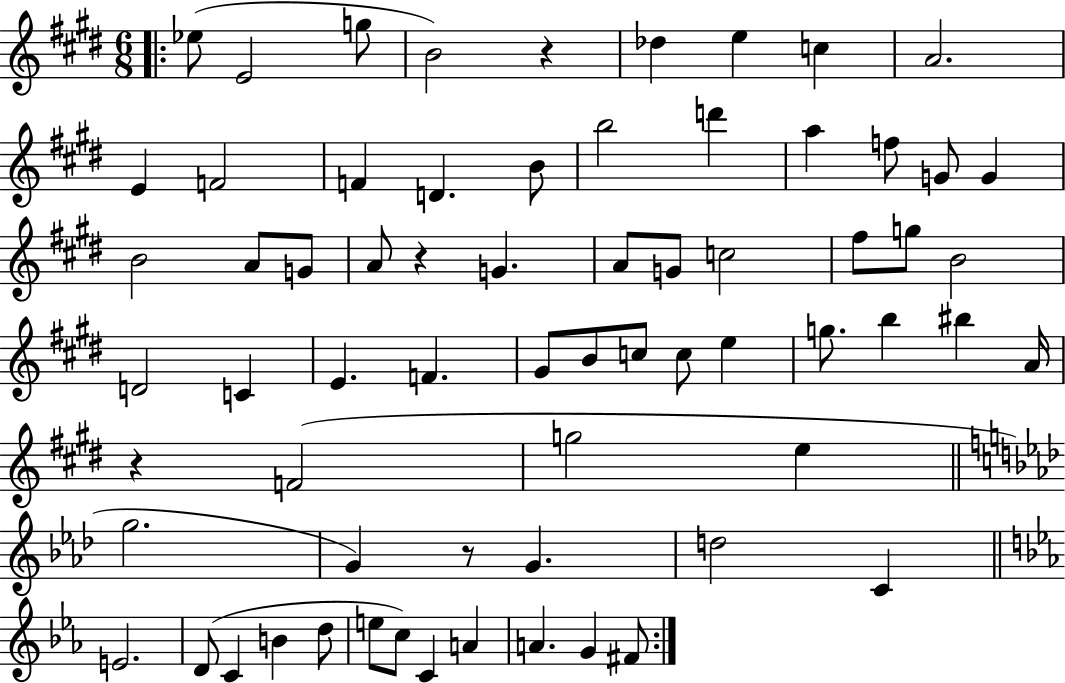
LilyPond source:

{
  \clef treble
  \numericTimeSignature
  \time 6/8
  \key e \major
  \repeat volta 2 { \bar ".|:" ees''8( e'2 g''8 | b'2) r4 | des''4 e''4 c''4 | a'2. | \break e'4 f'2 | f'4 d'4. b'8 | b''2 d'''4 | a''4 f''8 g'8 g'4 | \break b'2 a'8 g'8 | a'8 r4 g'4. | a'8 g'8 c''2 | fis''8 g''8 b'2 | \break d'2 c'4 | e'4. f'4. | gis'8 b'8 c''8 c''8 e''4 | g''8. b''4 bis''4 a'16 | \break r4 f'2( | g''2 e''4 | \bar "||" \break \key f \minor g''2. | g'4) r8 g'4. | d''2 c'4 | \bar "||" \break \key c \minor e'2. | d'8( c'4 b'4 d''8 | e''8 c''8) c'4 a'4 | a'4. g'4 fis'8 | \break }
}